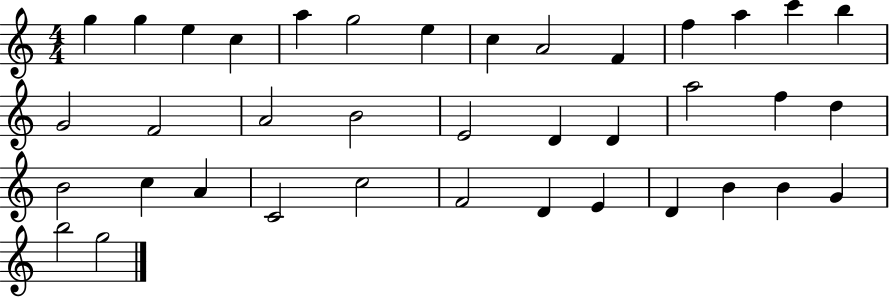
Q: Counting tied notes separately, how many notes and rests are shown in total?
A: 38